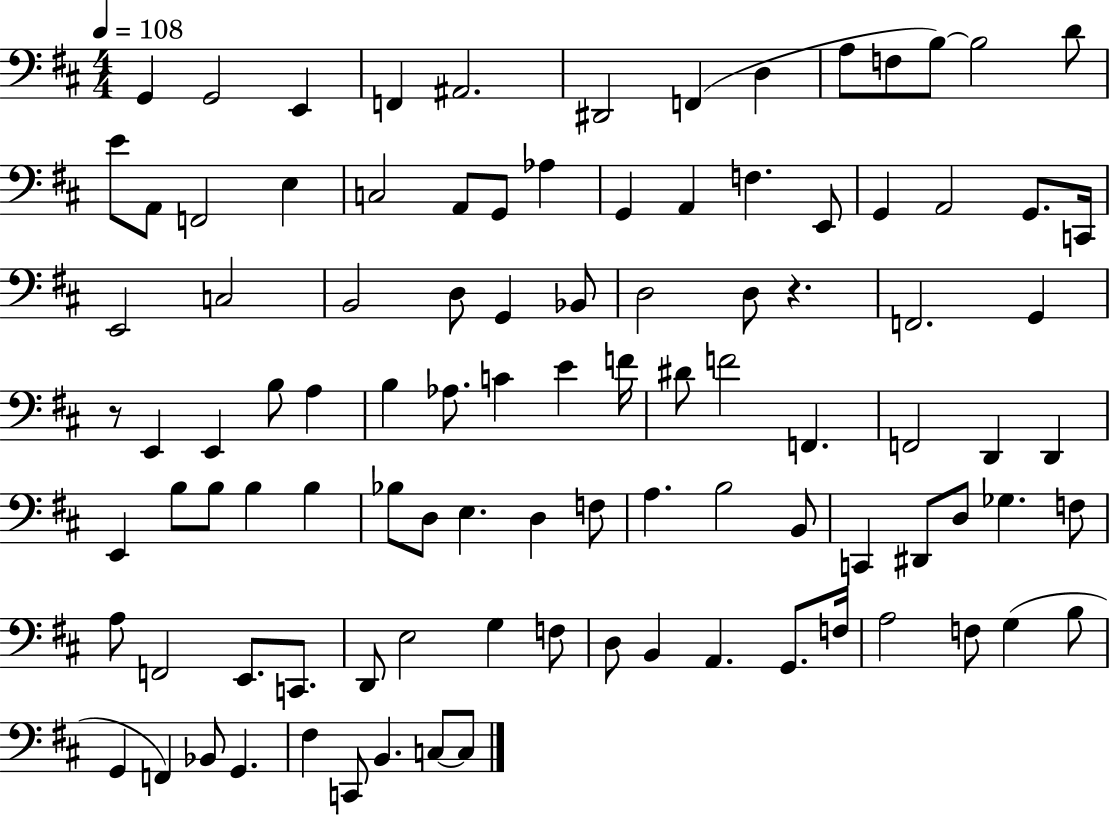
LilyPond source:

{
  \clef bass
  \numericTimeSignature
  \time 4/4
  \key d \major
  \tempo 4 = 108
  g,4 g,2 e,4 | f,4 ais,2. | dis,2 f,4( d4 | a8 f8 b8~) b2 d'8 | \break e'8 a,8 f,2 e4 | c2 a,8 g,8 aes4 | g,4 a,4 f4. e,8 | g,4 a,2 g,8. c,16 | \break e,2 c2 | b,2 d8 g,4 bes,8 | d2 d8 r4. | f,2. g,4 | \break r8 e,4 e,4 b8 a4 | b4 aes8. c'4 e'4 f'16 | dis'8 f'2 f,4. | f,2 d,4 d,4 | \break e,4 b8 b8 b4 b4 | bes8 d8 e4. d4 f8 | a4. b2 b,8 | c,4 dis,8 d8 ges4. f8 | \break a8 f,2 e,8. c,8. | d,8 e2 g4 f8 | d8 b,4 a,4. g,8. f16 | a2 f8 g4( b8 | \break g,4 f,4) bes,8 g,4. | fis4 c,8 b,4. c8~ c8 | \bar "|."
}